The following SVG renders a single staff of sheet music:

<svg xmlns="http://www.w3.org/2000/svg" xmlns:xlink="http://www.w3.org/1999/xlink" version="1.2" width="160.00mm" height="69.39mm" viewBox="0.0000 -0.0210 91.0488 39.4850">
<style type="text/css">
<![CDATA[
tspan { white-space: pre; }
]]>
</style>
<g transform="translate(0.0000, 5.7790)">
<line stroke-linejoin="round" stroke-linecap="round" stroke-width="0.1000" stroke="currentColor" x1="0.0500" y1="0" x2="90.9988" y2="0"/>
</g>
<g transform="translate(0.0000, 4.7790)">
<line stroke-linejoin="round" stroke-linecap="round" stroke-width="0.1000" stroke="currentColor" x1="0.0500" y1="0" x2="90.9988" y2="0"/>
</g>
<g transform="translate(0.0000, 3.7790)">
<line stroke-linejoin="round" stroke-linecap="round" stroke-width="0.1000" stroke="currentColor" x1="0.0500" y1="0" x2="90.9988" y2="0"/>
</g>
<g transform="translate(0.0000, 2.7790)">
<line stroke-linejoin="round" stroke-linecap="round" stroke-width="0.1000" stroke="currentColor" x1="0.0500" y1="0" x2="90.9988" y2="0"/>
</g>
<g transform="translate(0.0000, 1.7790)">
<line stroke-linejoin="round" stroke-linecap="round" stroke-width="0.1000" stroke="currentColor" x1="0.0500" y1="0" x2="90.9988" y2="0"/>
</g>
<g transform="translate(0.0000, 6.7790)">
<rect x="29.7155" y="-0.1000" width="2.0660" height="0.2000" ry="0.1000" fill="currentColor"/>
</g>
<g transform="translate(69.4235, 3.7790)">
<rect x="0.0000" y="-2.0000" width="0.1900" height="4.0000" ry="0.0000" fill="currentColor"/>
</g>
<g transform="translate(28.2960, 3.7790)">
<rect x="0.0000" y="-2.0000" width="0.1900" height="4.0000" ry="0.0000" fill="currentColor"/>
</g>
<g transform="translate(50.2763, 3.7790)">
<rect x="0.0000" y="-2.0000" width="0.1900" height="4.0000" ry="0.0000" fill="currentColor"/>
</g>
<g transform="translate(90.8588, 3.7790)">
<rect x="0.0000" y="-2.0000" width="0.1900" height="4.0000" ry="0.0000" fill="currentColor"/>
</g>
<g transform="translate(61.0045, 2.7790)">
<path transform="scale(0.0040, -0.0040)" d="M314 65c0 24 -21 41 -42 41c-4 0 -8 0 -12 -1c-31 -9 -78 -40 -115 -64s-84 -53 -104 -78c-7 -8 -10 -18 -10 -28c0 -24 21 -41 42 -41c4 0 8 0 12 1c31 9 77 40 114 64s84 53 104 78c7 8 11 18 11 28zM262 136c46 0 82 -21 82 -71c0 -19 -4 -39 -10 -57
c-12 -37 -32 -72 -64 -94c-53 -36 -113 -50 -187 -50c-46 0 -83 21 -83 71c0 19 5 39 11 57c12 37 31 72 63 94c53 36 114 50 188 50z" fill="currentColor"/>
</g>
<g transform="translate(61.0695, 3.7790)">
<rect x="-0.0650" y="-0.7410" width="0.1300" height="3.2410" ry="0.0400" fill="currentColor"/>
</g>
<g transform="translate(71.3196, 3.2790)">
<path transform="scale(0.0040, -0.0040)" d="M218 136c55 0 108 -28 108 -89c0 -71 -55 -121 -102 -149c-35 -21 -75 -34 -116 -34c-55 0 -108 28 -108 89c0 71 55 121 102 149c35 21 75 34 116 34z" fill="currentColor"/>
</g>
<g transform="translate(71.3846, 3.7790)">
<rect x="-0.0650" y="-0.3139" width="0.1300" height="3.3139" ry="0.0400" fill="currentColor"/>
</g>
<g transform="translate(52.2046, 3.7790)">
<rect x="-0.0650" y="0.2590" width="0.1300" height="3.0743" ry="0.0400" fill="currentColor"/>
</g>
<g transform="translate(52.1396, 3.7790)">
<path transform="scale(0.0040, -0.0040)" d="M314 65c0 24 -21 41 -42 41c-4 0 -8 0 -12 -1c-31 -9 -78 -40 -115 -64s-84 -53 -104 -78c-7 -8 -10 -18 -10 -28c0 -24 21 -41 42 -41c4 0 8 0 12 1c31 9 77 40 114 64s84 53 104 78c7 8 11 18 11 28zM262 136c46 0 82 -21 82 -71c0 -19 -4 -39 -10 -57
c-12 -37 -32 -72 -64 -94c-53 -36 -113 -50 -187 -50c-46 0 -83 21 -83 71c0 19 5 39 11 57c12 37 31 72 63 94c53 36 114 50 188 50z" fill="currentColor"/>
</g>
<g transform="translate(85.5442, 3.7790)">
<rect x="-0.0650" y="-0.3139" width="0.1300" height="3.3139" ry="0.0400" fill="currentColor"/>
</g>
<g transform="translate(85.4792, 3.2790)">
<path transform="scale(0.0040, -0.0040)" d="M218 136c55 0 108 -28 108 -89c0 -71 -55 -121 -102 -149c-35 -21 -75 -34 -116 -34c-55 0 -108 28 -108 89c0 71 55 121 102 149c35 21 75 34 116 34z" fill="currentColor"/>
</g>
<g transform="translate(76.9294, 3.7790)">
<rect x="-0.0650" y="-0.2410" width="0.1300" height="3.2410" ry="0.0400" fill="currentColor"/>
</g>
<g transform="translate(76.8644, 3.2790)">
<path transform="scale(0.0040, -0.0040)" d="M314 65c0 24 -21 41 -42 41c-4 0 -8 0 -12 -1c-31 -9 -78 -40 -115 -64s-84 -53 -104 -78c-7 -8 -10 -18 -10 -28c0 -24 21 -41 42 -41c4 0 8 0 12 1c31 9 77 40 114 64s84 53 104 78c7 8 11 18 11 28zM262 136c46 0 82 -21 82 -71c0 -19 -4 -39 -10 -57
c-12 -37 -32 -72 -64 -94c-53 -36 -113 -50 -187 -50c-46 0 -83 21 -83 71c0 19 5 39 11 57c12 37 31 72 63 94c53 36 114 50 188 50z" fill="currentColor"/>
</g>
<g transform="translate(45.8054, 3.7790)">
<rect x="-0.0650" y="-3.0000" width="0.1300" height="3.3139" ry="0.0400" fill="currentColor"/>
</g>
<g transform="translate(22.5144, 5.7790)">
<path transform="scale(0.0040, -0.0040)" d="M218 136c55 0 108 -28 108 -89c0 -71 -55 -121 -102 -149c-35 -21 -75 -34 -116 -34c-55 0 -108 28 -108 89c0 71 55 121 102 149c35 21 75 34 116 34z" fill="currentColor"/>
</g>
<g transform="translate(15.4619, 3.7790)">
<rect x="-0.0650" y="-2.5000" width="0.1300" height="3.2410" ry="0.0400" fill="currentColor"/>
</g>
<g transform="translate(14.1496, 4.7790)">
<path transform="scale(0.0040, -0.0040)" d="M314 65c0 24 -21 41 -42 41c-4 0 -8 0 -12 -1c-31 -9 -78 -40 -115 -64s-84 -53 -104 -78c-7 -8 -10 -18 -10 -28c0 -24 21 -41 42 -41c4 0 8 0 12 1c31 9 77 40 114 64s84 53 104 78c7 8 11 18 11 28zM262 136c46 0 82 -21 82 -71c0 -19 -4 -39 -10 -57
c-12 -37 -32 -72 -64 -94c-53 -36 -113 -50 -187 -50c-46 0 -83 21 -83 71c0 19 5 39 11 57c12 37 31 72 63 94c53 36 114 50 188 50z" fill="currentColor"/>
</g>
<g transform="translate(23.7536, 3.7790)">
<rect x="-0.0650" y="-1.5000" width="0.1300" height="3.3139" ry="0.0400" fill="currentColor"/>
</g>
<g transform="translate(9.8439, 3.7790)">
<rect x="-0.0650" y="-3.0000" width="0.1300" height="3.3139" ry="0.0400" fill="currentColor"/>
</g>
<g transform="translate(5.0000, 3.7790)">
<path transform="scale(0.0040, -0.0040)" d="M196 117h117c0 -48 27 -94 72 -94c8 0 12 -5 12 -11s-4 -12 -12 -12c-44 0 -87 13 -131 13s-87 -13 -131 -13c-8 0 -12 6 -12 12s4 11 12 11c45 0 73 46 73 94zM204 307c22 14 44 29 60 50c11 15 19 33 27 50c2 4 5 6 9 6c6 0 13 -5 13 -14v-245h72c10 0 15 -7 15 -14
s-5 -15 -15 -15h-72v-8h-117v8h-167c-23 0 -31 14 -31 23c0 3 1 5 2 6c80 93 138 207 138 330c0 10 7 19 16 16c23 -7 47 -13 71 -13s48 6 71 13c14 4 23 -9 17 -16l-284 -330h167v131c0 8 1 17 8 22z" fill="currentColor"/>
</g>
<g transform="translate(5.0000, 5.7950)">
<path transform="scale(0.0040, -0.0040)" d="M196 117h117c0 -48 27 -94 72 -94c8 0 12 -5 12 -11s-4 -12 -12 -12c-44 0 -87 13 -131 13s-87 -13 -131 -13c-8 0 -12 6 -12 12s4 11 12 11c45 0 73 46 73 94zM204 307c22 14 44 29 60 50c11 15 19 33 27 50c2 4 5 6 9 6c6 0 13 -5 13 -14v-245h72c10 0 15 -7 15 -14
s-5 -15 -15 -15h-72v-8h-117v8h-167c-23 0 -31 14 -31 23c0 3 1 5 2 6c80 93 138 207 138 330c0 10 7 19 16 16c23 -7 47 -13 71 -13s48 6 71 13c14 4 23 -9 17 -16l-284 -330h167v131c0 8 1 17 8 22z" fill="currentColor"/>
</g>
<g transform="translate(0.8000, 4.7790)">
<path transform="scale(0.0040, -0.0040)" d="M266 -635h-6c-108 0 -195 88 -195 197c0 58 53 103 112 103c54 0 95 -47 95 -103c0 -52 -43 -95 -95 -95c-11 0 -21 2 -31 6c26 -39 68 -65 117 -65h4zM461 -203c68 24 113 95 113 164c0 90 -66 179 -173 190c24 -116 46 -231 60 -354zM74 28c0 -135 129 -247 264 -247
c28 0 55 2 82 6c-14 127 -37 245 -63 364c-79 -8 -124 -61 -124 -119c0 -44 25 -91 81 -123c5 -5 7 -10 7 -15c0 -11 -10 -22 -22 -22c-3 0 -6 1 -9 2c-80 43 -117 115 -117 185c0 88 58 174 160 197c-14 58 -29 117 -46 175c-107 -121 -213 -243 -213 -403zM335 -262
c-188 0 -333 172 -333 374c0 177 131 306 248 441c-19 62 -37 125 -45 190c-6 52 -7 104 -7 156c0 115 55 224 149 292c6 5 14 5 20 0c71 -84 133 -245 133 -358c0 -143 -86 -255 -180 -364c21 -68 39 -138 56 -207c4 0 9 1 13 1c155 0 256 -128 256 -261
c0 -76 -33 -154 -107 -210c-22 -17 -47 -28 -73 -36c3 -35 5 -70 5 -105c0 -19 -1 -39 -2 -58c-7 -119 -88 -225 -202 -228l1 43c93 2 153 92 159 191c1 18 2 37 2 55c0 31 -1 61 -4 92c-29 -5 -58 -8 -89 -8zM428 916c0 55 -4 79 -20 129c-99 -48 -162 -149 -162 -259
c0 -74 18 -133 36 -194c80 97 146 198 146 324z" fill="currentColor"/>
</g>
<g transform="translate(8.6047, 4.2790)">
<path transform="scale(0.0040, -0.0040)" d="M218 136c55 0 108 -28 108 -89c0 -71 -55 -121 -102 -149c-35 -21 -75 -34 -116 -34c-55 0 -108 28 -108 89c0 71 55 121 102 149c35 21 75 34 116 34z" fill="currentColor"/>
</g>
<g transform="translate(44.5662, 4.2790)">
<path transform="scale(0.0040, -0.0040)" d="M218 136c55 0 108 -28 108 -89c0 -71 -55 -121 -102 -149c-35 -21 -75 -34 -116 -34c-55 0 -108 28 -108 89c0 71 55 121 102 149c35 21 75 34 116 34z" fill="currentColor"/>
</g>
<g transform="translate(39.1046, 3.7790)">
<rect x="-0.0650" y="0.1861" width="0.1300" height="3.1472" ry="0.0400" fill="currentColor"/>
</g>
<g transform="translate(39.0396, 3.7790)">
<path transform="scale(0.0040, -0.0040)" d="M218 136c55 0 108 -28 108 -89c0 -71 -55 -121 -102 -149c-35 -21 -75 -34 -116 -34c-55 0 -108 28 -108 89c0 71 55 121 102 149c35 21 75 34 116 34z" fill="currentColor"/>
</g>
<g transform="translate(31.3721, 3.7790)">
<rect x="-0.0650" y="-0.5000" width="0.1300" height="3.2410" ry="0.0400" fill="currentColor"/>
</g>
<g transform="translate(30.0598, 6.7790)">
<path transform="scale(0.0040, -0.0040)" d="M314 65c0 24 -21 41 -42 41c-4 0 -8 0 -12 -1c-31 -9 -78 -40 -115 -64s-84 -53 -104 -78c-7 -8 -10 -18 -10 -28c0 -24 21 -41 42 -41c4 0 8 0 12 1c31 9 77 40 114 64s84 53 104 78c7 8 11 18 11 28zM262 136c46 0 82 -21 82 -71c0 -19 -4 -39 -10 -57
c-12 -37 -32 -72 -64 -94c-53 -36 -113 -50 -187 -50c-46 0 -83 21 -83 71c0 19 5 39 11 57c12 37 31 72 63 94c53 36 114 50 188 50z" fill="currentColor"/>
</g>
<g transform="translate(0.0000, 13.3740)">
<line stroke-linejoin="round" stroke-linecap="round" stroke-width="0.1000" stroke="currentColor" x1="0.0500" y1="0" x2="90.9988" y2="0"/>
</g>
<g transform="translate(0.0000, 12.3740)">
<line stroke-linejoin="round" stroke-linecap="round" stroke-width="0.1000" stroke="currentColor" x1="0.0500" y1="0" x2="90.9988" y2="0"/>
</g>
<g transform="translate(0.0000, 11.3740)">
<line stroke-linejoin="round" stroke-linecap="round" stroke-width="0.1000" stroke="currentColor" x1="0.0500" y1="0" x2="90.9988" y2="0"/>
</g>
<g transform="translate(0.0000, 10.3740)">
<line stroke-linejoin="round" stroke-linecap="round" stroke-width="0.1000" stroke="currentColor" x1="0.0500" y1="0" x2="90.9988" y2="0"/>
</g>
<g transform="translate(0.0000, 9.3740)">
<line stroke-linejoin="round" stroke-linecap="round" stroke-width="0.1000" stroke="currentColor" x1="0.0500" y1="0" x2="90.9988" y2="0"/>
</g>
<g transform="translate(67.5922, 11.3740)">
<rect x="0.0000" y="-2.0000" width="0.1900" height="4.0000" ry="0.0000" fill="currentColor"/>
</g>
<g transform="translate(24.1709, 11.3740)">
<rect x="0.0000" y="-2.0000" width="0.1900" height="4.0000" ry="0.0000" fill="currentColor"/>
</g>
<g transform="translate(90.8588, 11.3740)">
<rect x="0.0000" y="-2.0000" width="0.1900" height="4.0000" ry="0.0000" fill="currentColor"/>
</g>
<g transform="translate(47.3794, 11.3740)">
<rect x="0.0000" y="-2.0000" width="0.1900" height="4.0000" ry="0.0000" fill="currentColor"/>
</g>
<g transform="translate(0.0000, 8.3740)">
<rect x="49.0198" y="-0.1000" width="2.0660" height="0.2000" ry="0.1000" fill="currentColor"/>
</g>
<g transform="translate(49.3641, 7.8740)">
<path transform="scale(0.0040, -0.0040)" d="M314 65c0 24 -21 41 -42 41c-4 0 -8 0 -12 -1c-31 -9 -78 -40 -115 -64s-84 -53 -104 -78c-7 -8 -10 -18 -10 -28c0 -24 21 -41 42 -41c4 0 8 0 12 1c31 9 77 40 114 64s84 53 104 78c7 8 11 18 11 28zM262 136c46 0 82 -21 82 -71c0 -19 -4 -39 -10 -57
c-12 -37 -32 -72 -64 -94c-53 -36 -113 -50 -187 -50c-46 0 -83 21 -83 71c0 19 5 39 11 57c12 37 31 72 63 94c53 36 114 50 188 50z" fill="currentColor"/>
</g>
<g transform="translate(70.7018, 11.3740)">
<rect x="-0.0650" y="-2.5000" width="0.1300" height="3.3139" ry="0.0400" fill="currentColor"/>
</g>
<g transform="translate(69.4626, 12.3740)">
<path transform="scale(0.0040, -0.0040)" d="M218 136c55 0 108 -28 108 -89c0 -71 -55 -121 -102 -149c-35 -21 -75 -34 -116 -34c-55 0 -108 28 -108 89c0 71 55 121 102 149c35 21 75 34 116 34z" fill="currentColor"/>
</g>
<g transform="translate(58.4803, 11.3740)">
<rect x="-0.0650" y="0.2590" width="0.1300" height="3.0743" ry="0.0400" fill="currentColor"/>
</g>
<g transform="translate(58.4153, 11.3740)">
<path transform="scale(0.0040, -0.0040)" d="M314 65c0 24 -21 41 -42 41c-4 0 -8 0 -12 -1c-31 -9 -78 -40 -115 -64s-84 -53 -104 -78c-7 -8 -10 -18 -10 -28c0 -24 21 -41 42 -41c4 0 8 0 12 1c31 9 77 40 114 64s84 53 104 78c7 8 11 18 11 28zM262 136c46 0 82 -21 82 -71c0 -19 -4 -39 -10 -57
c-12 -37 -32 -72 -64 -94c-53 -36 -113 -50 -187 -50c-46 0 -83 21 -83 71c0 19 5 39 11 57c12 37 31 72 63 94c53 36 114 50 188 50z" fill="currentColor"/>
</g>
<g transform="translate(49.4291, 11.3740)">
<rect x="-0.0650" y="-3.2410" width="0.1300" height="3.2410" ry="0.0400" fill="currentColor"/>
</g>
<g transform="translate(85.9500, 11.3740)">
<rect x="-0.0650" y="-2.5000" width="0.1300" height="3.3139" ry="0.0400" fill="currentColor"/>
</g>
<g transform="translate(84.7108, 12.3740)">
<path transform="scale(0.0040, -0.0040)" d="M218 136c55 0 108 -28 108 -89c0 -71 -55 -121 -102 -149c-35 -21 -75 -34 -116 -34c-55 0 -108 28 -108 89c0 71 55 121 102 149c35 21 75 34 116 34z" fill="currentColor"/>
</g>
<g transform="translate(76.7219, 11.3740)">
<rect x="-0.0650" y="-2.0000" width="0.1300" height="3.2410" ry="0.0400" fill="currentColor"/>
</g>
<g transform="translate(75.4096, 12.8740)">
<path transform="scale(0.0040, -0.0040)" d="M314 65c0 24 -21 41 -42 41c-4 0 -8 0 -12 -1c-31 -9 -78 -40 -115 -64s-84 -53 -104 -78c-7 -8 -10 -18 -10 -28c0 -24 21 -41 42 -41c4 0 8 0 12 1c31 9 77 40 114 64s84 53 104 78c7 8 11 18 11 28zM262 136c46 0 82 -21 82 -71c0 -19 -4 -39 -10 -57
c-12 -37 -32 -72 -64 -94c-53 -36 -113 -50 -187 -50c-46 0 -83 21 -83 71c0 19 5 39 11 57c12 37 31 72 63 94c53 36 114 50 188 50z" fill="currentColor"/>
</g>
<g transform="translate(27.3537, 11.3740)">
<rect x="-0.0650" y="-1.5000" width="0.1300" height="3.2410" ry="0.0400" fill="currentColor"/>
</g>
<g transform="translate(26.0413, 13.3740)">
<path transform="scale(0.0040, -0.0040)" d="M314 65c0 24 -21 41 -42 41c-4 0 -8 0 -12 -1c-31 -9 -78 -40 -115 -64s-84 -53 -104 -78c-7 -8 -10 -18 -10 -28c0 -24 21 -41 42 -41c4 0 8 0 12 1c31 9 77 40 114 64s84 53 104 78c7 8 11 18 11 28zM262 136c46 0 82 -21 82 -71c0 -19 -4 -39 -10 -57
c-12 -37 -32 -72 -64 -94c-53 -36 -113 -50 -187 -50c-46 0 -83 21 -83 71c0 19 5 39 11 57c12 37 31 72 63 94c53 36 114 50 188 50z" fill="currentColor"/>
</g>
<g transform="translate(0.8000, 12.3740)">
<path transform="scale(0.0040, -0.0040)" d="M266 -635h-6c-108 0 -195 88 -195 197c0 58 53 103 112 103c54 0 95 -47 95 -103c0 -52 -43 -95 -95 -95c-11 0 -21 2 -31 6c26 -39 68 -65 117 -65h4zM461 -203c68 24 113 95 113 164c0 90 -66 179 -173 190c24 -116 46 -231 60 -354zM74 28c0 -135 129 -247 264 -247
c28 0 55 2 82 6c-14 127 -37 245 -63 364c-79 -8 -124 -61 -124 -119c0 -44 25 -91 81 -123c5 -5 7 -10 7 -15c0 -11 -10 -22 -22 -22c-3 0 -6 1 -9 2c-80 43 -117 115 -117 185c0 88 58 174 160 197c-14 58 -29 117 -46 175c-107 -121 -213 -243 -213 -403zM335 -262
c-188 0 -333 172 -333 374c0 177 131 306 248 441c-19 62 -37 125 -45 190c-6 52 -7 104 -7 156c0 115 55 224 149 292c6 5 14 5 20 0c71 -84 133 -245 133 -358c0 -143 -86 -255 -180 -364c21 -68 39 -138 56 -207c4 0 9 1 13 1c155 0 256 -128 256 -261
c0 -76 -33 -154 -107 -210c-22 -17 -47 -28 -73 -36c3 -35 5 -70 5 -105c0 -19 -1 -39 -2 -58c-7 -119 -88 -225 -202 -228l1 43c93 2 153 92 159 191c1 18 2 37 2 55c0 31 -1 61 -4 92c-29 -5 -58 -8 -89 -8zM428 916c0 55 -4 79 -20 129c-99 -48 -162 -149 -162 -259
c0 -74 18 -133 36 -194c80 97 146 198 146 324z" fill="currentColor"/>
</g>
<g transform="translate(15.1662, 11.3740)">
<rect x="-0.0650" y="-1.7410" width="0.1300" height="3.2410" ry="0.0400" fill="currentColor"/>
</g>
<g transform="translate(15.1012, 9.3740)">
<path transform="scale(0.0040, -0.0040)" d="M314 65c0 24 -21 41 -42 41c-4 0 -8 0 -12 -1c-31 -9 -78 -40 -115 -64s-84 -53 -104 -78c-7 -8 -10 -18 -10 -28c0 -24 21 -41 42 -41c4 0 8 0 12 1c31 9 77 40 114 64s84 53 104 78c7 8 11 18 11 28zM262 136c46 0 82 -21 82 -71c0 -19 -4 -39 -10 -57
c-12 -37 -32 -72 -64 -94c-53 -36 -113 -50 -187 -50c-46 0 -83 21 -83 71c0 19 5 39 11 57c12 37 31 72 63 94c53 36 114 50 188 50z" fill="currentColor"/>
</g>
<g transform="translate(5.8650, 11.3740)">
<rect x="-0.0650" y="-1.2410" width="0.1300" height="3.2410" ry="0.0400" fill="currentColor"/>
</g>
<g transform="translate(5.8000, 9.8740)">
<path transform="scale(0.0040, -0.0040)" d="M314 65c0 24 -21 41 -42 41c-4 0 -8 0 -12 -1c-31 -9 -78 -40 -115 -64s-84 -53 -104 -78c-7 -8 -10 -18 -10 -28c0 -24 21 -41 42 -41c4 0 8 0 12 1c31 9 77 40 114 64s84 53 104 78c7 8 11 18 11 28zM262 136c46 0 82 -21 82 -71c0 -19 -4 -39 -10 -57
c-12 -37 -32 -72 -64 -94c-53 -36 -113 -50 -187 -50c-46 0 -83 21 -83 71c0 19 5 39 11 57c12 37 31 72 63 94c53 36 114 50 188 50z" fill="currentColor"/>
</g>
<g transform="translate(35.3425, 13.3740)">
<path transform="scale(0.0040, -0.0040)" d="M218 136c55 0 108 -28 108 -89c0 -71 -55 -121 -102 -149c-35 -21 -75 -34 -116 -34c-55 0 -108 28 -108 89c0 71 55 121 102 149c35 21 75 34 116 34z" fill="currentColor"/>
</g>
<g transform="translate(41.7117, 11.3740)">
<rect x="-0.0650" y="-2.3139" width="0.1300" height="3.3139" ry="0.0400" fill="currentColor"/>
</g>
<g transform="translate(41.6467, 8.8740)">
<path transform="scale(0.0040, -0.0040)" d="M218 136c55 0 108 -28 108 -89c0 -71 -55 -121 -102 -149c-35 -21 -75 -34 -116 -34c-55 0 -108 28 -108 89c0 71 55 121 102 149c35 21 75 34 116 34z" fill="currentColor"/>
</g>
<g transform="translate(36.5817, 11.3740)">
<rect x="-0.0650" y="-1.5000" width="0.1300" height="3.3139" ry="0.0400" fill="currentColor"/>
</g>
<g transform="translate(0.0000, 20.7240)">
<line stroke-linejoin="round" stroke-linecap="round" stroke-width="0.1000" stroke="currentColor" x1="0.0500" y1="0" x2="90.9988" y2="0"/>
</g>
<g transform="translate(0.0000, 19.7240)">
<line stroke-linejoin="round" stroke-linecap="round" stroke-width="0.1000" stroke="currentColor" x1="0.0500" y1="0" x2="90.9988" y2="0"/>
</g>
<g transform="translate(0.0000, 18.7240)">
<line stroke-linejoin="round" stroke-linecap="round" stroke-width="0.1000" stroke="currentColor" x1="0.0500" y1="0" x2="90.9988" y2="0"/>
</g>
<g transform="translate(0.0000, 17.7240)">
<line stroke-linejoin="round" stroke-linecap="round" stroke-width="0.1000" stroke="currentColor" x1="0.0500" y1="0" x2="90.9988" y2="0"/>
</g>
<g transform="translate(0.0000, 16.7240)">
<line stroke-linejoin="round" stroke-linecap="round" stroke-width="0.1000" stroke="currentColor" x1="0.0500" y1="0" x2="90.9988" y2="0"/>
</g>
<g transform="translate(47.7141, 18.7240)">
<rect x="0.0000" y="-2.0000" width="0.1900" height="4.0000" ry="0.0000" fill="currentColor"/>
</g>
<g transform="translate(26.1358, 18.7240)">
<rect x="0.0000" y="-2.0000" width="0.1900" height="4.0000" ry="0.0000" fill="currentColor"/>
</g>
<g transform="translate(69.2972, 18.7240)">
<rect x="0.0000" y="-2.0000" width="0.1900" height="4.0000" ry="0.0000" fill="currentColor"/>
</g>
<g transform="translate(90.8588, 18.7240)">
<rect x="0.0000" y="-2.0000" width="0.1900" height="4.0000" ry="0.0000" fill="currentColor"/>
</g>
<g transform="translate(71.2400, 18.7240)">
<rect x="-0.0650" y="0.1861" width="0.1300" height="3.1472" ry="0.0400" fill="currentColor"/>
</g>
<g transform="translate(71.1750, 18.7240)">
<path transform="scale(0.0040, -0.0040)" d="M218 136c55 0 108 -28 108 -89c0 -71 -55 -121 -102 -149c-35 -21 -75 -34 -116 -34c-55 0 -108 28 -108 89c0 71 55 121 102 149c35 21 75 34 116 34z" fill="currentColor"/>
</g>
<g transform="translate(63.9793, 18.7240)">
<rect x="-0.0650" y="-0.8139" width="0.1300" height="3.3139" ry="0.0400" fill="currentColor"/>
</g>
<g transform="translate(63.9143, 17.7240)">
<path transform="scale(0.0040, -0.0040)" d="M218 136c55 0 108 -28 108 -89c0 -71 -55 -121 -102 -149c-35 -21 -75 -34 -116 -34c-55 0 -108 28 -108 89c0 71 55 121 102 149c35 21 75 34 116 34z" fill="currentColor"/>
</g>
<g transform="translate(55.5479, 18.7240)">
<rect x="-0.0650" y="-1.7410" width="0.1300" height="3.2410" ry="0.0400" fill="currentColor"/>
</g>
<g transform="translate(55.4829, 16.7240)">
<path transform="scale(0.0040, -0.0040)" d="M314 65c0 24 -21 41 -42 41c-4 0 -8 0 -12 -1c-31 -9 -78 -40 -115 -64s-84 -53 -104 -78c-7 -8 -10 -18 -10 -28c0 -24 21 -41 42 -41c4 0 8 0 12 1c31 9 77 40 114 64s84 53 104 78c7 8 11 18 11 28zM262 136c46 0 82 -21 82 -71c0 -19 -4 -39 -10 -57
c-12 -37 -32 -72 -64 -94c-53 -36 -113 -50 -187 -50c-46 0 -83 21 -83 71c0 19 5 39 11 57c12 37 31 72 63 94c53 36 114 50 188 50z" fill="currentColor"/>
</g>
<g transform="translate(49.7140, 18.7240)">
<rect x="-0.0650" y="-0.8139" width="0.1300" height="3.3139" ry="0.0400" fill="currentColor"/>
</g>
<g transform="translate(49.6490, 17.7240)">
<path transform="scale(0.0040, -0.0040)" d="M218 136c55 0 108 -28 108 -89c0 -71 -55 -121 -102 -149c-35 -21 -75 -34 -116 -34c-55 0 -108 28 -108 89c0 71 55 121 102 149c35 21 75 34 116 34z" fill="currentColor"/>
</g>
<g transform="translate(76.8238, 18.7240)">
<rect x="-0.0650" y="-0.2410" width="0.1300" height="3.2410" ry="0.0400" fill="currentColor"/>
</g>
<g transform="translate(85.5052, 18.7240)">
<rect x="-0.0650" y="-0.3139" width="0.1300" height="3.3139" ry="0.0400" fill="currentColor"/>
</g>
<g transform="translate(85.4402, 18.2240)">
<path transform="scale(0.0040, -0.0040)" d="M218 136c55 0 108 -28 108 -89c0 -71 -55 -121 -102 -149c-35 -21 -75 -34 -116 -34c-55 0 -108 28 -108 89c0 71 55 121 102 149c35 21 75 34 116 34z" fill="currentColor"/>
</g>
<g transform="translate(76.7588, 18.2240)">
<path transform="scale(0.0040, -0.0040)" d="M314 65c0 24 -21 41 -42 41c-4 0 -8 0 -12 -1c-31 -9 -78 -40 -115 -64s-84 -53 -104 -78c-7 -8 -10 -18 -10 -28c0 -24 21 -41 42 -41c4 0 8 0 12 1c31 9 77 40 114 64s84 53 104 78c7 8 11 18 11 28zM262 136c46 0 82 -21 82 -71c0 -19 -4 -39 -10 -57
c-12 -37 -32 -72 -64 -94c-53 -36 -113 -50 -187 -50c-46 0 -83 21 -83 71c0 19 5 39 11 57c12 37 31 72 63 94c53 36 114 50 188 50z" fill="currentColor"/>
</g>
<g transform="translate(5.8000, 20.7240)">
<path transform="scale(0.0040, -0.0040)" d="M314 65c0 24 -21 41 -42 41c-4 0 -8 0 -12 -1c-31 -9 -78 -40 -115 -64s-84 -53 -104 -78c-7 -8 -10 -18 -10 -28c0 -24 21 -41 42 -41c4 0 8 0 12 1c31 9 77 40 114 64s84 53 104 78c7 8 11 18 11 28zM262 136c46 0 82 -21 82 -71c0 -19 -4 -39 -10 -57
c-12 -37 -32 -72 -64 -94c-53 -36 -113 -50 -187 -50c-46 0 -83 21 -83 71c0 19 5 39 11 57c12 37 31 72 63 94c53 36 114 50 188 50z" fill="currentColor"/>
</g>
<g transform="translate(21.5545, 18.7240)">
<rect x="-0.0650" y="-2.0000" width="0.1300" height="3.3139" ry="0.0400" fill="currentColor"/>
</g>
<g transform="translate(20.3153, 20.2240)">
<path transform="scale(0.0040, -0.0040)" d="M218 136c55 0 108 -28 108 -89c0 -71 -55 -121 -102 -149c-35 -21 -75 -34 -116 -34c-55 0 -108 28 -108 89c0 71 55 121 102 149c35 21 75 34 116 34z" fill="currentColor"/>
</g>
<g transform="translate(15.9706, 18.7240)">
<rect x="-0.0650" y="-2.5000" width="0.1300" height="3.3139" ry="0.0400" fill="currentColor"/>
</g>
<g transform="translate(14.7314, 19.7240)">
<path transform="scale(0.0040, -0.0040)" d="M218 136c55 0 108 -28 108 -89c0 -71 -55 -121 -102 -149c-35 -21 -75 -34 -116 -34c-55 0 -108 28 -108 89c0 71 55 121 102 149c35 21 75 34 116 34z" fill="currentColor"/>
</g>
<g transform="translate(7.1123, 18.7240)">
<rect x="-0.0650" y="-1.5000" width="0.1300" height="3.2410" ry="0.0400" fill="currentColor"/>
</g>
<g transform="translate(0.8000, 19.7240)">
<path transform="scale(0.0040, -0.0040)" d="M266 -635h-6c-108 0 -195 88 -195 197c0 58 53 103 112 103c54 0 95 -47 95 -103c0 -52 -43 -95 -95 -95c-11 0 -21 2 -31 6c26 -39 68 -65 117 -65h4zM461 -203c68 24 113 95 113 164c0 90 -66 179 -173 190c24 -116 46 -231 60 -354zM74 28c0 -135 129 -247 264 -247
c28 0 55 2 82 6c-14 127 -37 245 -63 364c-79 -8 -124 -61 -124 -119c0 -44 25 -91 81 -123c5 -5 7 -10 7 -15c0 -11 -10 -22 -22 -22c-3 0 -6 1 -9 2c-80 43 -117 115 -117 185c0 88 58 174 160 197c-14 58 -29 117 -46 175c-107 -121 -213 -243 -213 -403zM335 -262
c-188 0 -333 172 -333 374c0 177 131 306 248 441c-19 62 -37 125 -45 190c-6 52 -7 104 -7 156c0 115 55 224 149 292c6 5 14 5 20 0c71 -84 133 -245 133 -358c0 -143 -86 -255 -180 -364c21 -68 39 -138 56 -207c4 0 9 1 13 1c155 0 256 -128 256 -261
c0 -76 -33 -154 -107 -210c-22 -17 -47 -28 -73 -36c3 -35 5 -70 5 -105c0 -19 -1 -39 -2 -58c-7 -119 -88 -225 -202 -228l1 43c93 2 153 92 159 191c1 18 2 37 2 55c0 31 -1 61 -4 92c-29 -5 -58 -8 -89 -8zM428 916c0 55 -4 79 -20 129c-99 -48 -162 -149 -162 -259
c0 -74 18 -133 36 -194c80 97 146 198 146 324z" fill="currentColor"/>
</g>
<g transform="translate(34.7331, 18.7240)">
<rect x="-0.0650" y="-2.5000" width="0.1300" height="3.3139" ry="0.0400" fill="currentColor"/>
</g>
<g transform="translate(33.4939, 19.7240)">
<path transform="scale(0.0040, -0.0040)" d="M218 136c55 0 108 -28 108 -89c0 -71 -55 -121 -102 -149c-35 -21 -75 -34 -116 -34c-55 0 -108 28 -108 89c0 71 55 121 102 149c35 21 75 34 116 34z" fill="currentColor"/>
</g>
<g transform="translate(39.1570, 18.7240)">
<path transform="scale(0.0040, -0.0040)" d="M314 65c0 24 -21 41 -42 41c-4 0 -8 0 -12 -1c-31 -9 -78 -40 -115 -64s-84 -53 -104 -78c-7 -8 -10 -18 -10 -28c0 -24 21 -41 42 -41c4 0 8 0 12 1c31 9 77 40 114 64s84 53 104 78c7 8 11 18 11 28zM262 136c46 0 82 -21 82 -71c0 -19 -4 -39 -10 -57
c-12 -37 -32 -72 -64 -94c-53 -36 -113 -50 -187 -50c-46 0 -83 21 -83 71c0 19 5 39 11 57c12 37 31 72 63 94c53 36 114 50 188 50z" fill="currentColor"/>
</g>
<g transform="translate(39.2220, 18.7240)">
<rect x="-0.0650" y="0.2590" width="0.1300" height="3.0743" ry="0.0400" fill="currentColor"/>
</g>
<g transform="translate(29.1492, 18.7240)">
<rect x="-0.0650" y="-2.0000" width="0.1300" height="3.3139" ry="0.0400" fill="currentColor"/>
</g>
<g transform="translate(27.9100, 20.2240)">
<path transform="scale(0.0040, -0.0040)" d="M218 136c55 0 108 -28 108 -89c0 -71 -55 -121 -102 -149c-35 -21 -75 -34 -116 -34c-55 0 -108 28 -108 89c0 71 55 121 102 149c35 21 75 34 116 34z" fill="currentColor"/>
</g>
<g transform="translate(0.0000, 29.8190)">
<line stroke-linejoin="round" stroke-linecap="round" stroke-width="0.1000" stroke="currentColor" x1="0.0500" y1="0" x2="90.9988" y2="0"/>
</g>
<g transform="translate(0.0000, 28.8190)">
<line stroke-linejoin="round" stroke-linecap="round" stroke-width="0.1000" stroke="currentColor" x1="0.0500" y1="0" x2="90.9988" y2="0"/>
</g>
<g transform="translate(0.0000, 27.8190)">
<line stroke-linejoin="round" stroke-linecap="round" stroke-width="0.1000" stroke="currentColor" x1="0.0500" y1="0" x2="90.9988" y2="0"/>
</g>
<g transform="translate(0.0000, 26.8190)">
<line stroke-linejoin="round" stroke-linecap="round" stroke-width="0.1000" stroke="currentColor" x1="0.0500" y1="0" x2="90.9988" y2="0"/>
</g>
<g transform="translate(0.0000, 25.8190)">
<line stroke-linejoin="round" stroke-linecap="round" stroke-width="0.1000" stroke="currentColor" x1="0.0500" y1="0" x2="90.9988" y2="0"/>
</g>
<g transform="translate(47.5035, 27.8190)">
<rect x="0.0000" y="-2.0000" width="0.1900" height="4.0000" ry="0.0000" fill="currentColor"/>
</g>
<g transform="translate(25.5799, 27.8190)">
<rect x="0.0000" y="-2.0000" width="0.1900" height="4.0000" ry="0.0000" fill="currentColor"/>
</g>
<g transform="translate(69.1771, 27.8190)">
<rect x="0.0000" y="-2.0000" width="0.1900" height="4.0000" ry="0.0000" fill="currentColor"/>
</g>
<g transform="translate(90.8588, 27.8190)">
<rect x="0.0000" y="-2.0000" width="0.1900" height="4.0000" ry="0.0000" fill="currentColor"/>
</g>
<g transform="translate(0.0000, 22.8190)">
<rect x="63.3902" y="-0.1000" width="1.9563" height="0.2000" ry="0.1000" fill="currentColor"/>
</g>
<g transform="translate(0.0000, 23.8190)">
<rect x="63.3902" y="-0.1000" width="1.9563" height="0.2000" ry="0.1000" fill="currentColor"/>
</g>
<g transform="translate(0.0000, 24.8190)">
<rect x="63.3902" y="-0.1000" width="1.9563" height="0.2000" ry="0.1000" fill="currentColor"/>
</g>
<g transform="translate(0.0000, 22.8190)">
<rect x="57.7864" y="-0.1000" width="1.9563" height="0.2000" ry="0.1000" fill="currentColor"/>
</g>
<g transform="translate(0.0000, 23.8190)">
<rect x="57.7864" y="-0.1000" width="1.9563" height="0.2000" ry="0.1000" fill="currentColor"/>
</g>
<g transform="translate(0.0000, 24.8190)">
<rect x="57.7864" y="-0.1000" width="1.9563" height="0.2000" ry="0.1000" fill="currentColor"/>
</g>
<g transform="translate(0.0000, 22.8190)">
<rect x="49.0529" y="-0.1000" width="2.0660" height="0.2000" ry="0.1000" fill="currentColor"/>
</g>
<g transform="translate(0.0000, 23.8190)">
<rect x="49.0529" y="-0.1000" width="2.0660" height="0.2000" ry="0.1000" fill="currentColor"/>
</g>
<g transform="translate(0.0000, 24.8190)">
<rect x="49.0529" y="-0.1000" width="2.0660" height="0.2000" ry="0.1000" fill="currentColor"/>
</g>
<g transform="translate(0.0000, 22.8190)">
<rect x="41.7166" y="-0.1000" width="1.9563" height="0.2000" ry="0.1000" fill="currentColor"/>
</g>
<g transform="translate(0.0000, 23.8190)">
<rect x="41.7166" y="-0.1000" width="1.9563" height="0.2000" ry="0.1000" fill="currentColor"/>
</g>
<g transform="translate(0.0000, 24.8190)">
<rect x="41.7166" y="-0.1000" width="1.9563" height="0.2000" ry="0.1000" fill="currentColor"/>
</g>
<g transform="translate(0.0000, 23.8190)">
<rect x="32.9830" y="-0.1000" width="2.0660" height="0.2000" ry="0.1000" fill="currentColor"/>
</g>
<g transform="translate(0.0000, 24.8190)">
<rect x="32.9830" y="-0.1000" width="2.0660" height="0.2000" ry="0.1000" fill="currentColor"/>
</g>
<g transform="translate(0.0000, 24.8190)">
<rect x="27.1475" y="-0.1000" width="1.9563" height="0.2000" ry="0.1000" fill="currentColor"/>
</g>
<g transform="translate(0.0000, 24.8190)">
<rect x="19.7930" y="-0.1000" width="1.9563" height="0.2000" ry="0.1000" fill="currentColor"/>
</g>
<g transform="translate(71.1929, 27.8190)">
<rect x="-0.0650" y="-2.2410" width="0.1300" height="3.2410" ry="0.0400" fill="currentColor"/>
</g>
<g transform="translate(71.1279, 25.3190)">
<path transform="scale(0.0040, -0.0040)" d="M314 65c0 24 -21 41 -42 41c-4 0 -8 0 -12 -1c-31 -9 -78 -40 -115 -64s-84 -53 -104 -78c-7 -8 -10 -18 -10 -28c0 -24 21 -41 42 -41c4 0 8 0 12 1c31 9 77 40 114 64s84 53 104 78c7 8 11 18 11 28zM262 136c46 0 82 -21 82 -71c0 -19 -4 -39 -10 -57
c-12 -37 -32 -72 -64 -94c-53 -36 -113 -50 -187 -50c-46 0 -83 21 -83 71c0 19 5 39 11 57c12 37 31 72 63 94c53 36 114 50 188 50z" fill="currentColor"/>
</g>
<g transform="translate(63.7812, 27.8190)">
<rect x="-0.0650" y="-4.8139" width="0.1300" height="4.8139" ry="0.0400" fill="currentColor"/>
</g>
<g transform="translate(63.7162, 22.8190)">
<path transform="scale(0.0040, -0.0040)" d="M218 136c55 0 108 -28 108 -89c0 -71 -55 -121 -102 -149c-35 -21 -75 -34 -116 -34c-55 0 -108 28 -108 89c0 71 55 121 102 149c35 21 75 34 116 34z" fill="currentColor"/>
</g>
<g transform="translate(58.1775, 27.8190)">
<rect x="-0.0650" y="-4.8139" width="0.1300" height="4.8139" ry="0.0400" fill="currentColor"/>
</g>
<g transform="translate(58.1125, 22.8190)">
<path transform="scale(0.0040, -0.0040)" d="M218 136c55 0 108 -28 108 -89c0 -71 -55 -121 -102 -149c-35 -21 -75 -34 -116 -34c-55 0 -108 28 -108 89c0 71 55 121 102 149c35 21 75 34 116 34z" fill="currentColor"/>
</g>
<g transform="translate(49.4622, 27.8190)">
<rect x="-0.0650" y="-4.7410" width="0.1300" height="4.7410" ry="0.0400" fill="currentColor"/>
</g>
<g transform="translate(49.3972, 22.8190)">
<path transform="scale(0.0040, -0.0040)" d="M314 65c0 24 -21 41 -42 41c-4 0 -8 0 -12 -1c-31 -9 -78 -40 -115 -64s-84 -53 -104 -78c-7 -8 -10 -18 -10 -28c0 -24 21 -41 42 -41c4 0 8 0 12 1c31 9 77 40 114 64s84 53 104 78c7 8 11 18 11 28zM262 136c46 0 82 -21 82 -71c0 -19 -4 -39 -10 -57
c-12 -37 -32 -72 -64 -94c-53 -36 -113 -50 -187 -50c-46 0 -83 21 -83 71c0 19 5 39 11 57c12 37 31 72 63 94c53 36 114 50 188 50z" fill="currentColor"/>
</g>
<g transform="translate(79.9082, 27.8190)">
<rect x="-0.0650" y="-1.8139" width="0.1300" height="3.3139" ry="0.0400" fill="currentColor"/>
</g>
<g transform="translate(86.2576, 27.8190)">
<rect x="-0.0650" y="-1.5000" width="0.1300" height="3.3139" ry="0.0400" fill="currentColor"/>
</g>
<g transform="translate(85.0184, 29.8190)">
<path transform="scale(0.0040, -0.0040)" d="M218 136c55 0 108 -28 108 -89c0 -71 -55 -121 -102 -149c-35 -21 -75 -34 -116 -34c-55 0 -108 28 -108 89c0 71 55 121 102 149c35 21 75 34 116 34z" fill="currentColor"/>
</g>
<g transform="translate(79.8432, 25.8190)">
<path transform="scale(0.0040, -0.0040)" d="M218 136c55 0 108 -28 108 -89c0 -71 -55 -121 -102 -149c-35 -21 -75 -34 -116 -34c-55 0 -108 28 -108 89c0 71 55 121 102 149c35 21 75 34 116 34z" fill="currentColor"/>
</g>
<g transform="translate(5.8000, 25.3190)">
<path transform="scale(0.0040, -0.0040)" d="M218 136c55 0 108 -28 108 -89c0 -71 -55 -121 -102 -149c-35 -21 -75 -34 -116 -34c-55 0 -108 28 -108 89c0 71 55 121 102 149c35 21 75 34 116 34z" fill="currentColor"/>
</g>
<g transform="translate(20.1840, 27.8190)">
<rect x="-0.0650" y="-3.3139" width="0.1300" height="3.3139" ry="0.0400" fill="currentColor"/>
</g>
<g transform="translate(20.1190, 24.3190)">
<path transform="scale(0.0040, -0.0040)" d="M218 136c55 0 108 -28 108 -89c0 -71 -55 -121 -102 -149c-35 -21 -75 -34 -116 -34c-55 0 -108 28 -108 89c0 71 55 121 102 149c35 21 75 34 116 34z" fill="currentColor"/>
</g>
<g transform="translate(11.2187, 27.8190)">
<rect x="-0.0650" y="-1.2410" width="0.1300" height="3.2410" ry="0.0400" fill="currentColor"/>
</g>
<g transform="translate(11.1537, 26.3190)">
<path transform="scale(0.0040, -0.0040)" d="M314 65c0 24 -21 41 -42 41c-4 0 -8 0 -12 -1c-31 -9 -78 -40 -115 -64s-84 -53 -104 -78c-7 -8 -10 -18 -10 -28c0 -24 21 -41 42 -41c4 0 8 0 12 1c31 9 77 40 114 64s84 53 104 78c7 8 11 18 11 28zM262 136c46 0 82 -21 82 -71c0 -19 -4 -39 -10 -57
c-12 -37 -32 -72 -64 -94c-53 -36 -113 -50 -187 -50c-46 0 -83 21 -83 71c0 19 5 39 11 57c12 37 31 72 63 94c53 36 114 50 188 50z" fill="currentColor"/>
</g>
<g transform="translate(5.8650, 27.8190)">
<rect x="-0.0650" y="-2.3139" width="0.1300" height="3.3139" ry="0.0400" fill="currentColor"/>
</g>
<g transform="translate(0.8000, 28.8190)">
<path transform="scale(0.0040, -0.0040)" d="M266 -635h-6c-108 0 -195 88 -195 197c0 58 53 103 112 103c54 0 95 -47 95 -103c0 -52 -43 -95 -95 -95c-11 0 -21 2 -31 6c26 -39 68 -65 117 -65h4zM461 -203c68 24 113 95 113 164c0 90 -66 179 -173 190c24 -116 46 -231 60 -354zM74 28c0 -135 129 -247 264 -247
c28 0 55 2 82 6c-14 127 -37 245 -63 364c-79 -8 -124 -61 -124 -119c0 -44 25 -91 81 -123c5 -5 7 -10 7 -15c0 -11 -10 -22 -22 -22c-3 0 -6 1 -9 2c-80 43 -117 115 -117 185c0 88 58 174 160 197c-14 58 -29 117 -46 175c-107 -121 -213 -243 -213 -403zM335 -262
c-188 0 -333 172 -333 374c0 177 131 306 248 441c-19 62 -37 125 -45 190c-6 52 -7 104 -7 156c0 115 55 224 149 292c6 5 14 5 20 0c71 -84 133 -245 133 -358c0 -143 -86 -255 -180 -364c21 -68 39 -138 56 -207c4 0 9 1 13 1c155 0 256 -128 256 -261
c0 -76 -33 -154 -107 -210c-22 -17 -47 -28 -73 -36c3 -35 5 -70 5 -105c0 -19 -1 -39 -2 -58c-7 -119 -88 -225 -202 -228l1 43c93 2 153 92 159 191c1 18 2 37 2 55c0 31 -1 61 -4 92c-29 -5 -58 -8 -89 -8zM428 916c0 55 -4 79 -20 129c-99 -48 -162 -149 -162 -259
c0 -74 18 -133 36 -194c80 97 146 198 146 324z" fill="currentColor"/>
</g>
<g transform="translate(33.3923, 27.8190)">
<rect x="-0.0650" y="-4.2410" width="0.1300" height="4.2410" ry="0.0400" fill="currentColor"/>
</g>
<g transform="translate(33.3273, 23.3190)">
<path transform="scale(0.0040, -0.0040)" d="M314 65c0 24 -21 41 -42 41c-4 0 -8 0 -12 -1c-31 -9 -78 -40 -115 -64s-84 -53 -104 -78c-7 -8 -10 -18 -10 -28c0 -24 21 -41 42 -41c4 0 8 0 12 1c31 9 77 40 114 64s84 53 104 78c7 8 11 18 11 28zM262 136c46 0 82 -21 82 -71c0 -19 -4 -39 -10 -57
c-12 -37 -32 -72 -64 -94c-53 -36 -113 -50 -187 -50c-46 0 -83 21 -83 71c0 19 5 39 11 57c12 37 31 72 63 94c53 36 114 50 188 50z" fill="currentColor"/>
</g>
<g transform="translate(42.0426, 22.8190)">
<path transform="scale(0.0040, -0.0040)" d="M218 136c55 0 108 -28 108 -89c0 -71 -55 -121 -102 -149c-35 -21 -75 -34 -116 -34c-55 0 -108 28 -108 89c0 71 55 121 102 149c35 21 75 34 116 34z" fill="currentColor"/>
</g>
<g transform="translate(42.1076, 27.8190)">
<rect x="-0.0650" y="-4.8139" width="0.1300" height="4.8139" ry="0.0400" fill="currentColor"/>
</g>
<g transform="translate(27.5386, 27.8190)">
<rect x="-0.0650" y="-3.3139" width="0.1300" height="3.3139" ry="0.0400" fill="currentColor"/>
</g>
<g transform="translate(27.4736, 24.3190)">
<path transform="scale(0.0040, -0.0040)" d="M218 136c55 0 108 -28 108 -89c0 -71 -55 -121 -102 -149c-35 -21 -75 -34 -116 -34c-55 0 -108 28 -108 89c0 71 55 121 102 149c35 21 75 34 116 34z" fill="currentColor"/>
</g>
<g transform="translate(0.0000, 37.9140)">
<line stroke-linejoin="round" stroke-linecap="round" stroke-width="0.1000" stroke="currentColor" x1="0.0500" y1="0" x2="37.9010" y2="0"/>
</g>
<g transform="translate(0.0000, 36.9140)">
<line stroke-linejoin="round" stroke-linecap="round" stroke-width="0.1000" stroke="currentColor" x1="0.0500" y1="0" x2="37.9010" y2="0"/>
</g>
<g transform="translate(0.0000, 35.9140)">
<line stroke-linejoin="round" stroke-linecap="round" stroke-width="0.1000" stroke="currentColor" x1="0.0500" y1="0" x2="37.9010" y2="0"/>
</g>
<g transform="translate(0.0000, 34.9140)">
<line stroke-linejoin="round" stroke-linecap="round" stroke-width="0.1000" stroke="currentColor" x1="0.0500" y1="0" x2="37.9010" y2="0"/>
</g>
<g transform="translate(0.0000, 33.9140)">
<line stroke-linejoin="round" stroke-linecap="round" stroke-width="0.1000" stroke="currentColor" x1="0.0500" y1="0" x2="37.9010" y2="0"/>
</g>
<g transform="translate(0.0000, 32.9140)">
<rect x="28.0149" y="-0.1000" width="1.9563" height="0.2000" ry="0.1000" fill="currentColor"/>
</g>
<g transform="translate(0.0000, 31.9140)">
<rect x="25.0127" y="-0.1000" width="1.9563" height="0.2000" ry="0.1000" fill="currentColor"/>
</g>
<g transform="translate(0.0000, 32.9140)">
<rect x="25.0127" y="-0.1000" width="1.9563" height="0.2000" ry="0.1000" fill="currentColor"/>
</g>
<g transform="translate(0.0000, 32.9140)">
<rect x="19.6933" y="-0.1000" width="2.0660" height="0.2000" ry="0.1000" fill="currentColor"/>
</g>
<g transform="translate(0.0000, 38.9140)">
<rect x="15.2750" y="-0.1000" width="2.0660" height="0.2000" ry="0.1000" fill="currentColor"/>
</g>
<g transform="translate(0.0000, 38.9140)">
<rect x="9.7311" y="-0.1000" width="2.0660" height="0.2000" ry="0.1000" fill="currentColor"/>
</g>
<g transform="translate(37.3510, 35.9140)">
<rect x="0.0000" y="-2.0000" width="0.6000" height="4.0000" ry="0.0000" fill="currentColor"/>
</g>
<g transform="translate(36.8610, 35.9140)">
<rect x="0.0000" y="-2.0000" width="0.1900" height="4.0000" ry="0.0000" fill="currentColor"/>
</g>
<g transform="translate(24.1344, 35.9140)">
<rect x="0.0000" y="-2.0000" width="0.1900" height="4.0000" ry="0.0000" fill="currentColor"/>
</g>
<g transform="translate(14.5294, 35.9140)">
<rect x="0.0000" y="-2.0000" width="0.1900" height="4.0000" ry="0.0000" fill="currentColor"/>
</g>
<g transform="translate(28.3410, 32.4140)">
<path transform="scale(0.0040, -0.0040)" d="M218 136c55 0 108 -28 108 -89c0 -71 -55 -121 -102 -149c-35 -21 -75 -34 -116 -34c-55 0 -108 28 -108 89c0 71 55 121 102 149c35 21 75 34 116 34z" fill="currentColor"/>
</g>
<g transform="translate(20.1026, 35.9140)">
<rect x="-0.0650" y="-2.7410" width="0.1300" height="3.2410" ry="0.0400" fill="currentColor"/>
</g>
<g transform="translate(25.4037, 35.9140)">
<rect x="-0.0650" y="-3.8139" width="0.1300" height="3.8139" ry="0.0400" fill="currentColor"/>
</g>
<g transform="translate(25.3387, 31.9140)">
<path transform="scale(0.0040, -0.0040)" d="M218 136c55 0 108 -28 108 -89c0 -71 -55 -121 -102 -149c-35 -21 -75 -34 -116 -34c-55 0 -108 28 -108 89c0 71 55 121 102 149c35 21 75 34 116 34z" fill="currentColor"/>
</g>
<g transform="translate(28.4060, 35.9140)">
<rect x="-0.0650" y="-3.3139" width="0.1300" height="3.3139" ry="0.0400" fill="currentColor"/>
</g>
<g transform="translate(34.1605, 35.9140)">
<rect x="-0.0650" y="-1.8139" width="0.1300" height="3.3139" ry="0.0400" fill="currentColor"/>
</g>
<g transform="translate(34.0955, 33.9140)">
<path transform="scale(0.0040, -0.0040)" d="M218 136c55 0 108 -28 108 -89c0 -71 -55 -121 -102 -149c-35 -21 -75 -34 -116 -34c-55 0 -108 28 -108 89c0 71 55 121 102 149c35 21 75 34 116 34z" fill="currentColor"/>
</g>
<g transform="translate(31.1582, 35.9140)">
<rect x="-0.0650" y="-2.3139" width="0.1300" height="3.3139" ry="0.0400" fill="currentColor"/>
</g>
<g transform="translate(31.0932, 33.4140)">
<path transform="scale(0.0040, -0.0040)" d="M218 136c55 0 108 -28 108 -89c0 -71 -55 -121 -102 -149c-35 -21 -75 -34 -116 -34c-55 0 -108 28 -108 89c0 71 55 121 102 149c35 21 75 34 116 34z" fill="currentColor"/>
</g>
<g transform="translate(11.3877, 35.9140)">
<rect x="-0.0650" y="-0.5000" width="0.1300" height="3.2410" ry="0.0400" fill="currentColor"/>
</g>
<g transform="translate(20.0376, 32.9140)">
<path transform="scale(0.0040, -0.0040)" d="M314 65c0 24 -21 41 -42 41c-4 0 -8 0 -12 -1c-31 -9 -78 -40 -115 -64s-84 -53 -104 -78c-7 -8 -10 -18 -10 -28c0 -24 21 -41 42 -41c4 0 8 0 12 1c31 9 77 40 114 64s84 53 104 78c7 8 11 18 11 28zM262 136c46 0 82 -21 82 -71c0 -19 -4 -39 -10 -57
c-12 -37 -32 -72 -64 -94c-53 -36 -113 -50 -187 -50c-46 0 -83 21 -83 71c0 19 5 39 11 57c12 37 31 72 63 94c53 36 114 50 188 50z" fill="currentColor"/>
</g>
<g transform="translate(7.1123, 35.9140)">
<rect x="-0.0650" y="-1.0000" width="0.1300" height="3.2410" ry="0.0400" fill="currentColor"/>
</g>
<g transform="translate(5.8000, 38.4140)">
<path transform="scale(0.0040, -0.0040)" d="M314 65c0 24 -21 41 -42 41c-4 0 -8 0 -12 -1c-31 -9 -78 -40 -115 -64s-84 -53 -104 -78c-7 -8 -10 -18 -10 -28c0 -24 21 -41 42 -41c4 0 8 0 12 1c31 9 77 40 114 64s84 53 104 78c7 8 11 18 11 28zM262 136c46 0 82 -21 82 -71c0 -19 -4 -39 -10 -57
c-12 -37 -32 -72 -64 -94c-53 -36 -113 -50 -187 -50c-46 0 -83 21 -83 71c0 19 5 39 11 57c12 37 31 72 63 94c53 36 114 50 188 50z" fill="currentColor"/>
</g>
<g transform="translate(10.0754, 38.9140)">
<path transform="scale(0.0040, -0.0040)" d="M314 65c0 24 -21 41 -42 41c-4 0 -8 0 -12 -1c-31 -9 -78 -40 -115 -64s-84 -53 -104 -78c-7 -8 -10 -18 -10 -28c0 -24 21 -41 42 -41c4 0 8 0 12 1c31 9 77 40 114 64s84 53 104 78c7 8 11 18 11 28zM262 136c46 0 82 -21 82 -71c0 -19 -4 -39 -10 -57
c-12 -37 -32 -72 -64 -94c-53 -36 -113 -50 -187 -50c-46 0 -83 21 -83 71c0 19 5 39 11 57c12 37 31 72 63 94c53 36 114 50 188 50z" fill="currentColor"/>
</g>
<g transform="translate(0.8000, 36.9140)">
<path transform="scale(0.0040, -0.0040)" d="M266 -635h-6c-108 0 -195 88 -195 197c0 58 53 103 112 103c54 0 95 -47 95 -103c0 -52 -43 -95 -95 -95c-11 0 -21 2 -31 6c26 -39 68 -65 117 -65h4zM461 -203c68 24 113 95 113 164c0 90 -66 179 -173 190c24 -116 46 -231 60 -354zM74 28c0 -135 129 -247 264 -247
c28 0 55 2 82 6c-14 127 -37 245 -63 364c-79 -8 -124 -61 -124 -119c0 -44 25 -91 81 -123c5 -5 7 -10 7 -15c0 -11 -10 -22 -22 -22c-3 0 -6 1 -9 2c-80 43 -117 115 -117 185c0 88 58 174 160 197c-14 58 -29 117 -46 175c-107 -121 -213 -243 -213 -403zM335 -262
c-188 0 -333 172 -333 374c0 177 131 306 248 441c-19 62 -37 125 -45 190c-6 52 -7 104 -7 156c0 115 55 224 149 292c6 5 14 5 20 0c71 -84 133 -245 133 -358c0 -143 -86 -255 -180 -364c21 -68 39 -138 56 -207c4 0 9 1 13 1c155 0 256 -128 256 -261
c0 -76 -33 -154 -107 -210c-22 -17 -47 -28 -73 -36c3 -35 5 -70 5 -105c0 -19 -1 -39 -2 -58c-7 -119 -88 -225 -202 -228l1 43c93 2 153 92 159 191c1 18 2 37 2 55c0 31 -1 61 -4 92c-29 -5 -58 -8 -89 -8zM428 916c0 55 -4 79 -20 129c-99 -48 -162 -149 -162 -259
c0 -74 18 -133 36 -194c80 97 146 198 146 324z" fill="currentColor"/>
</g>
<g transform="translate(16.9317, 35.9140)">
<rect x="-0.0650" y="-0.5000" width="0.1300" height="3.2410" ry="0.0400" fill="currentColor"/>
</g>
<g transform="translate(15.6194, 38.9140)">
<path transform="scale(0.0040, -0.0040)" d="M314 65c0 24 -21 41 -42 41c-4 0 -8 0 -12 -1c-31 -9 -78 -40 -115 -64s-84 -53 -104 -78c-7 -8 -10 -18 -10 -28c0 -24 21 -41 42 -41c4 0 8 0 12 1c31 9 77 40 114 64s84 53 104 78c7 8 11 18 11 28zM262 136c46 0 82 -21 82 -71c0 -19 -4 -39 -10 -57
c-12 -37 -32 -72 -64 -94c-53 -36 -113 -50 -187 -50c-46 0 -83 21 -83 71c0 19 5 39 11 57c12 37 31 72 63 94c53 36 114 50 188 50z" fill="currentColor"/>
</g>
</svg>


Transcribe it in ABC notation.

X:1
T:
M:4/4
L:1/8
K:C
A2 G4 E2 | C4 B2 A2 | B4 d4 | c2 c4 c2 |
e4 f4 | E4 E2 g2 | b4 B4 | G2 F4 G2 |
E4 G2 F2 | F2 G2 B4 | d2 f4 d2 | B2 c4 c2 |
g2 e4 b2 | b2 d'4 e'2 | e'4 e'2 e'2 | g4 f2 E2 |
D4 C4 | C4 a4 | c'2 b2 g2 f2 |]